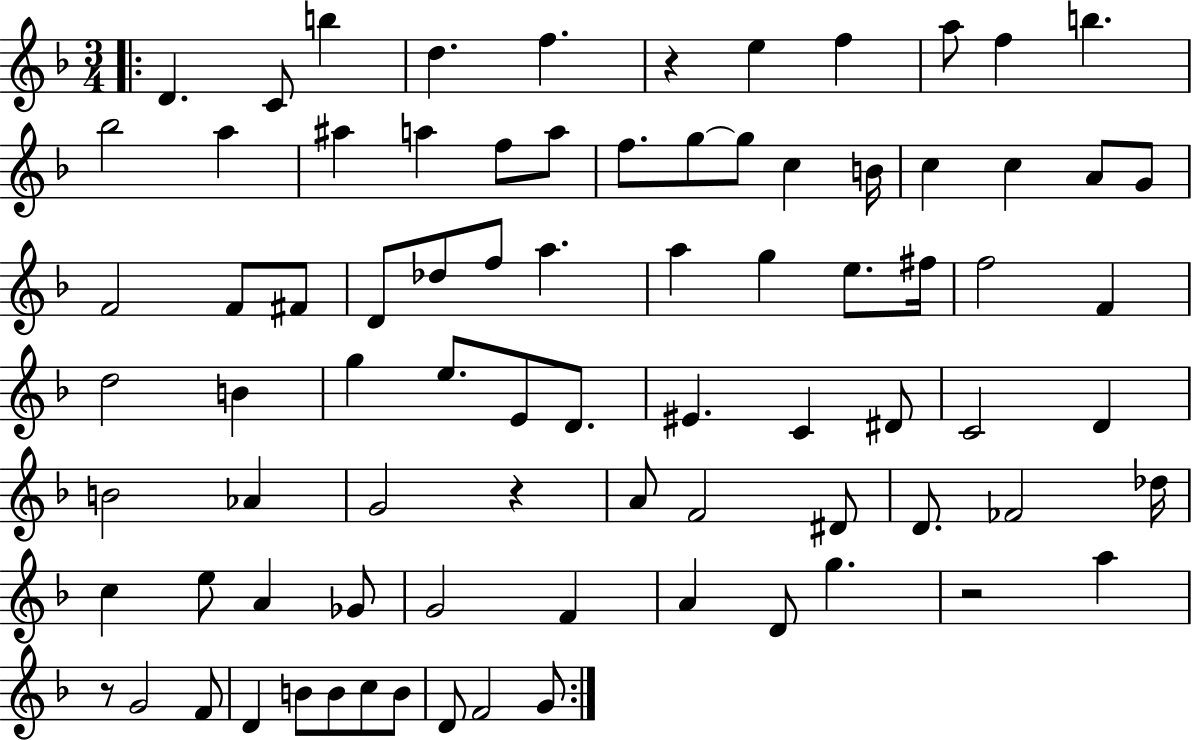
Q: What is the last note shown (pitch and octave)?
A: G4